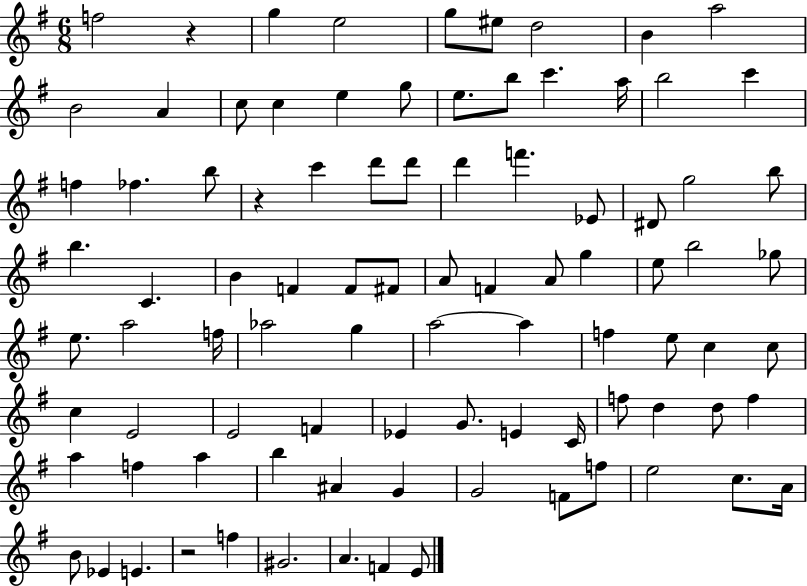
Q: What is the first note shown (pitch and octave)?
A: F5